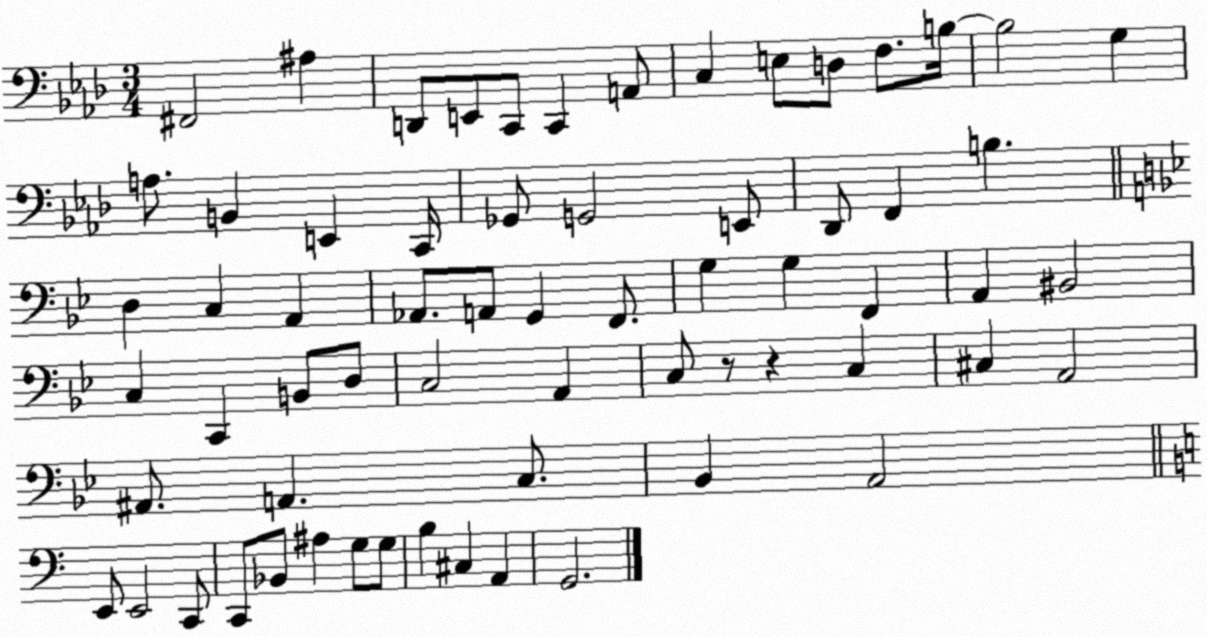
X:1
T:
M:3/4
L:1/8
K:Ab clef=bass
^F,,4 ^A,2 | =D,, =E,, C,, C,,2 =A,, | C,2 =E, =D, F,3/2 =B,/2- | =B,4 G,2 |
=A,3/2 =B,,2 =E,,2 C,,/2 | _G,, =G,,4 =E,, | D,, F,,2 =B,3 ||
K:Gm clef=bass
D,2 C,2 A,,2 | _A,,3/2 =A,, G,,2 F,,3/2 | G,2 G,2 F,,2 | A,,2 ^B,,4 |
C,2 C,,2 =B,, D, | C,4 A,,2 | C, z z2 C,2 | ^C,2 A,,4 |
^A,,3/2 =A,,3 C,3/2 | B,,2 A,,4 ||
K:C clef=bass
E,, E,,4 C,, | C,, _B,, ^A,2 G, G, | B,2 ^C,2 A,,2 | G,,6 |]